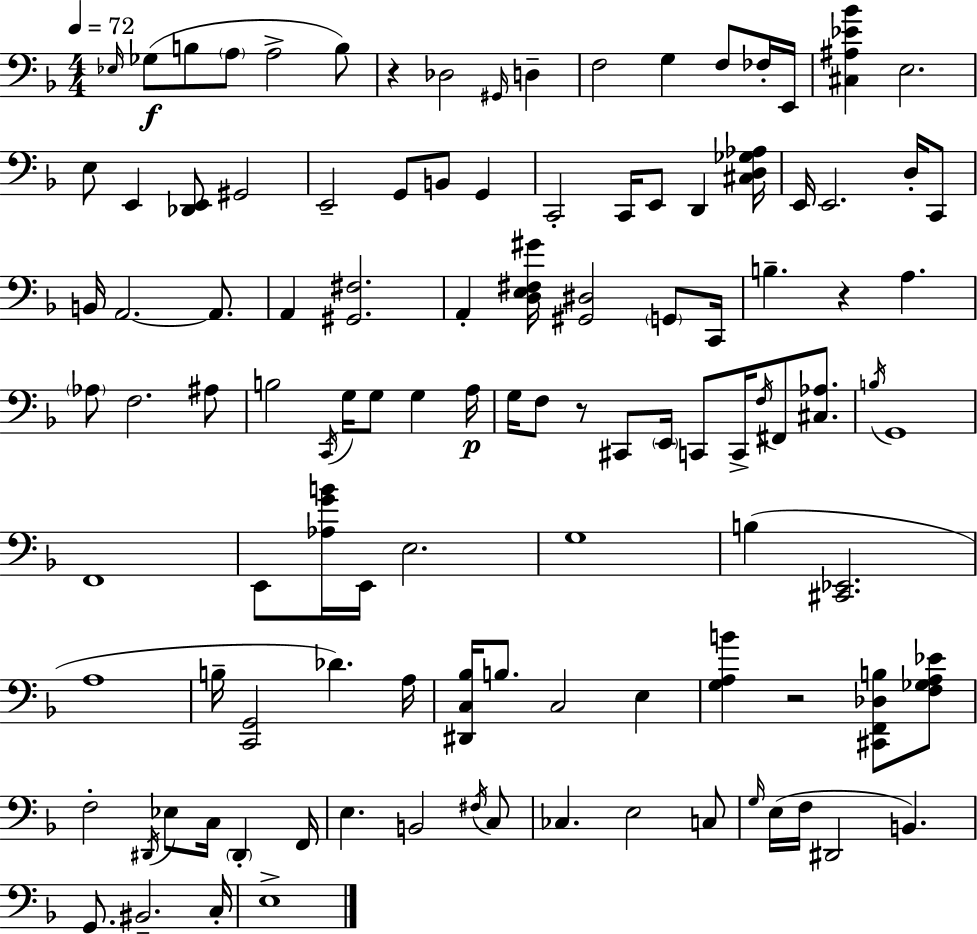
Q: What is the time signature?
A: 4/4